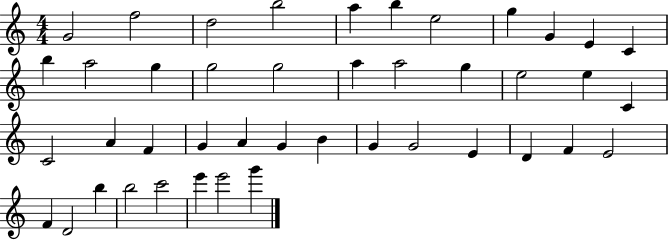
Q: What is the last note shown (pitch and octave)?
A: G6